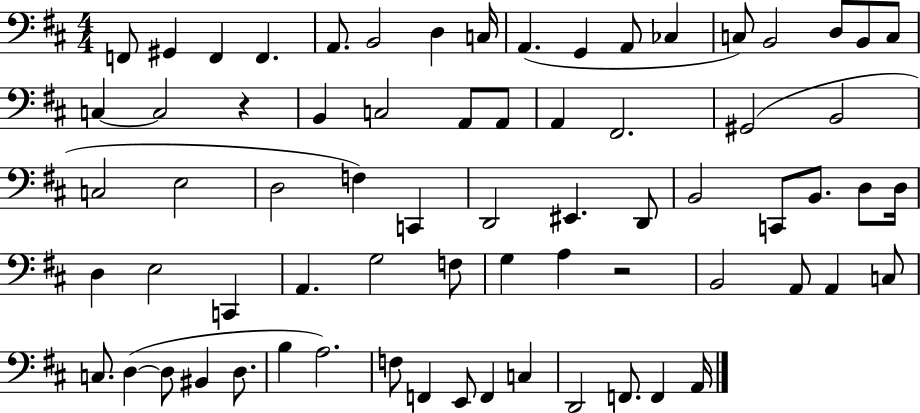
F2/e G#2/q F2/q F2/q. A2/e. B2/h D3/q C3/s A2/q. G2/q A2/e Cb3/q C3/e B2/h D3/e B2/e C3/e C3/q C3/h R/q B2/q C3/h A2/e A2/e A2/q F#2/h. G#2/h B2/h C3/h E3/h D3/h F3/q C2/q D2/h E#2/q. D2/e B2/h C2/e B2/e. D3/e D3/s D3/q E3/h C2/q A2/q. G3/h F3/e G3/q A3/q R/h B2/h A2/e A2/q C3/e C3/e. D3/q D3/e B#2/q D3/e. B3/q A3/h. F3/e F2/q E2/e F2/q C3/q D2/h F2/e. F2/q A2/s